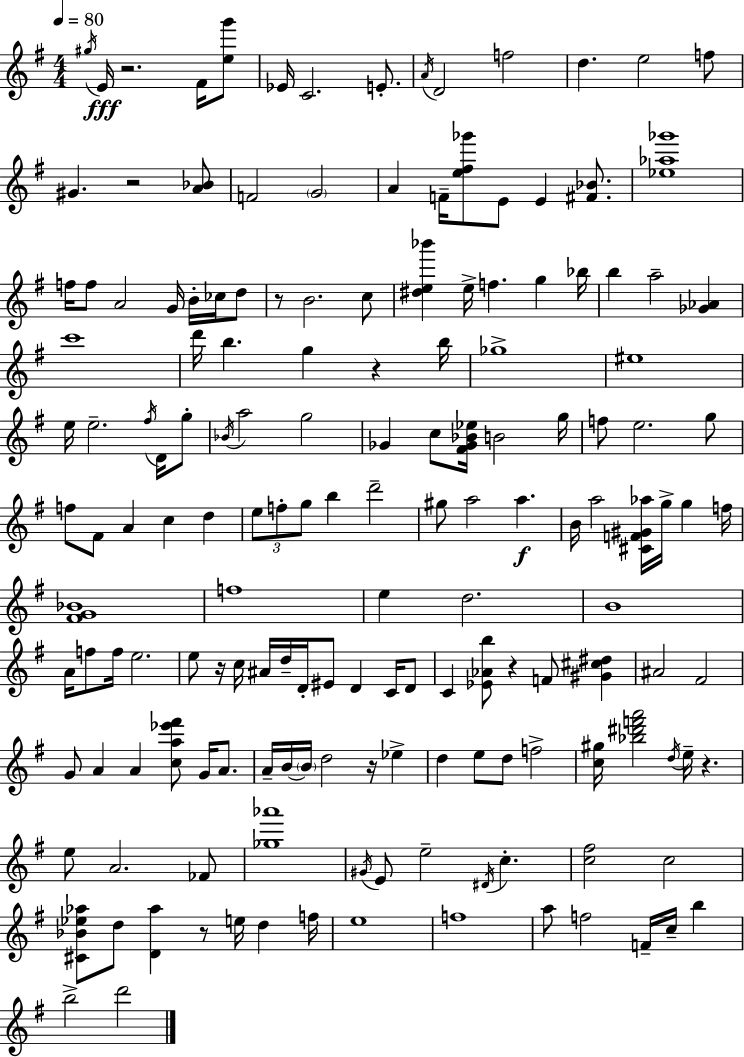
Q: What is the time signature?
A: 4/4